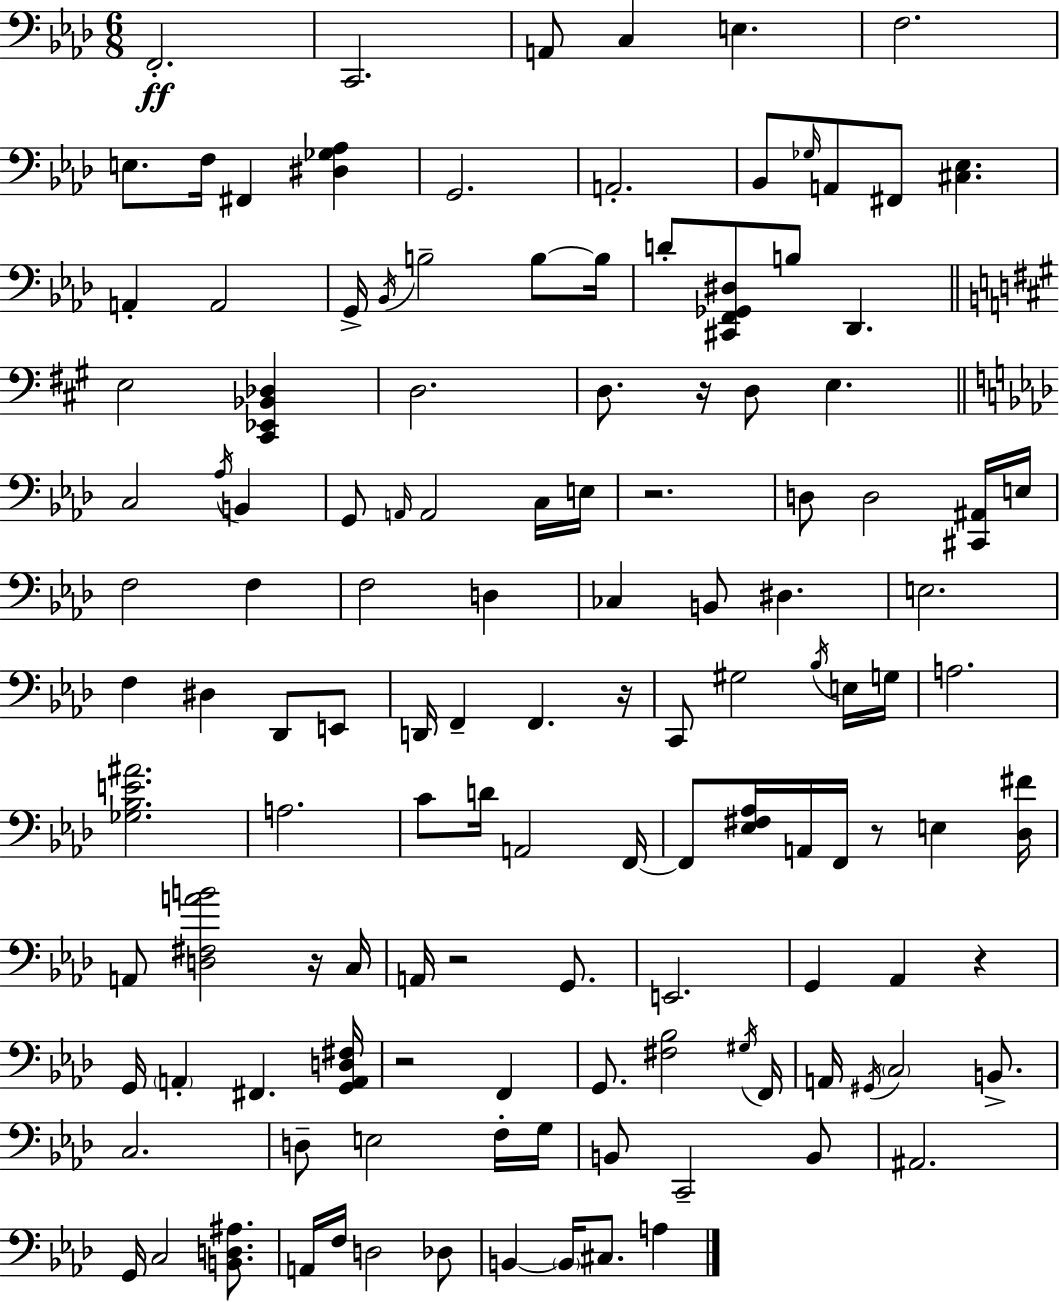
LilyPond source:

{
  \clef bass
  \numericTimeSignature
  \time 6/8
  \key f \minor
  f,2.-.\ff | c,2. | a,8 c4 e4. | f2. | \break e8. f16 fis,4 <dis ges aes>4 | g,2. | a,2.-. | bes,8 \grace { ges16 } a,8 fis,8 <cis ees>4. | \break a,4-. a,2 | g,16-> \acciaccatura { bes,16 } b2-- b8~ b16 | d'8-. <cis, f, ges, dis>8 b8 des,4. | \bar "||" \break \key a \major e2 <cis, ees, bes, des>4 | d2. | d8. r16 d8 e4. | \bar "||" \break \key f \minor c2 \acciaccatura { aes16 } b,4 | g,8 \grace { a,16 } a,2 c16 e16 | r2. | d8 d2 <cis, ais,>16 e16 | \break f2 f4 | f2 d4 | ces4 b,8 dis4. | e2. | \break f4 dis4 des,8 e,8 | d,16 f,4-- f,4. r16 | c,8 gis2 \acciaccatura { bes16 } e16 g16 | a2. | \break <ges bes e' ais'>2. | a2. | c'8 d'16 a,2 f,16~ | f,8 <ees fis aes>16 a,16 f,16 r8 e4 <des fis'>16 | \break a,8 <d fis a' b'>2 r16 c16 | a,16 r2 g,8. | e,2. | g,4 aes,4 r4 | \break g,16 \parenthesize a,4-. fis,4. <g, a, d fis>16 | r2 f,4 | g,8. <fis bes>2 \acciaccatura { gis16 } f,16 | a,16 \acciaccatura { gis,16 } \parenthesize c2 b,8.-> | \break c2. | d8-- e2 f16-. g16 | b,8 c,2-- b,8 | ais,2. | \break g,16 c2 <b, d ais>8. | a,16 f16 d2 des8 | b,4~ \parenthesize b,16 cis8. a4 | \bar "|."
}